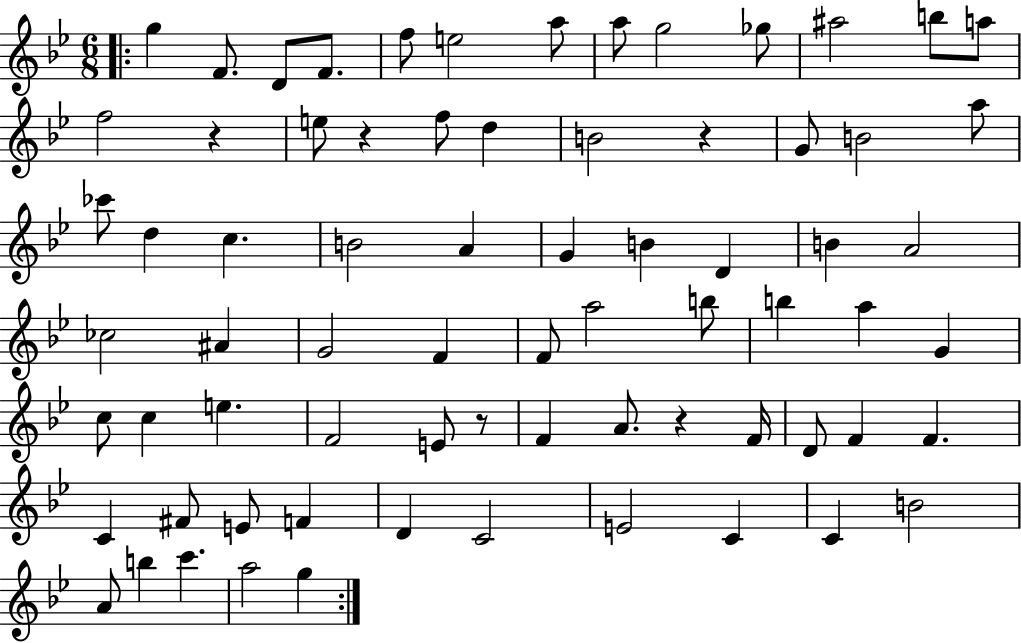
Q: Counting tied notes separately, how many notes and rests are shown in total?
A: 72